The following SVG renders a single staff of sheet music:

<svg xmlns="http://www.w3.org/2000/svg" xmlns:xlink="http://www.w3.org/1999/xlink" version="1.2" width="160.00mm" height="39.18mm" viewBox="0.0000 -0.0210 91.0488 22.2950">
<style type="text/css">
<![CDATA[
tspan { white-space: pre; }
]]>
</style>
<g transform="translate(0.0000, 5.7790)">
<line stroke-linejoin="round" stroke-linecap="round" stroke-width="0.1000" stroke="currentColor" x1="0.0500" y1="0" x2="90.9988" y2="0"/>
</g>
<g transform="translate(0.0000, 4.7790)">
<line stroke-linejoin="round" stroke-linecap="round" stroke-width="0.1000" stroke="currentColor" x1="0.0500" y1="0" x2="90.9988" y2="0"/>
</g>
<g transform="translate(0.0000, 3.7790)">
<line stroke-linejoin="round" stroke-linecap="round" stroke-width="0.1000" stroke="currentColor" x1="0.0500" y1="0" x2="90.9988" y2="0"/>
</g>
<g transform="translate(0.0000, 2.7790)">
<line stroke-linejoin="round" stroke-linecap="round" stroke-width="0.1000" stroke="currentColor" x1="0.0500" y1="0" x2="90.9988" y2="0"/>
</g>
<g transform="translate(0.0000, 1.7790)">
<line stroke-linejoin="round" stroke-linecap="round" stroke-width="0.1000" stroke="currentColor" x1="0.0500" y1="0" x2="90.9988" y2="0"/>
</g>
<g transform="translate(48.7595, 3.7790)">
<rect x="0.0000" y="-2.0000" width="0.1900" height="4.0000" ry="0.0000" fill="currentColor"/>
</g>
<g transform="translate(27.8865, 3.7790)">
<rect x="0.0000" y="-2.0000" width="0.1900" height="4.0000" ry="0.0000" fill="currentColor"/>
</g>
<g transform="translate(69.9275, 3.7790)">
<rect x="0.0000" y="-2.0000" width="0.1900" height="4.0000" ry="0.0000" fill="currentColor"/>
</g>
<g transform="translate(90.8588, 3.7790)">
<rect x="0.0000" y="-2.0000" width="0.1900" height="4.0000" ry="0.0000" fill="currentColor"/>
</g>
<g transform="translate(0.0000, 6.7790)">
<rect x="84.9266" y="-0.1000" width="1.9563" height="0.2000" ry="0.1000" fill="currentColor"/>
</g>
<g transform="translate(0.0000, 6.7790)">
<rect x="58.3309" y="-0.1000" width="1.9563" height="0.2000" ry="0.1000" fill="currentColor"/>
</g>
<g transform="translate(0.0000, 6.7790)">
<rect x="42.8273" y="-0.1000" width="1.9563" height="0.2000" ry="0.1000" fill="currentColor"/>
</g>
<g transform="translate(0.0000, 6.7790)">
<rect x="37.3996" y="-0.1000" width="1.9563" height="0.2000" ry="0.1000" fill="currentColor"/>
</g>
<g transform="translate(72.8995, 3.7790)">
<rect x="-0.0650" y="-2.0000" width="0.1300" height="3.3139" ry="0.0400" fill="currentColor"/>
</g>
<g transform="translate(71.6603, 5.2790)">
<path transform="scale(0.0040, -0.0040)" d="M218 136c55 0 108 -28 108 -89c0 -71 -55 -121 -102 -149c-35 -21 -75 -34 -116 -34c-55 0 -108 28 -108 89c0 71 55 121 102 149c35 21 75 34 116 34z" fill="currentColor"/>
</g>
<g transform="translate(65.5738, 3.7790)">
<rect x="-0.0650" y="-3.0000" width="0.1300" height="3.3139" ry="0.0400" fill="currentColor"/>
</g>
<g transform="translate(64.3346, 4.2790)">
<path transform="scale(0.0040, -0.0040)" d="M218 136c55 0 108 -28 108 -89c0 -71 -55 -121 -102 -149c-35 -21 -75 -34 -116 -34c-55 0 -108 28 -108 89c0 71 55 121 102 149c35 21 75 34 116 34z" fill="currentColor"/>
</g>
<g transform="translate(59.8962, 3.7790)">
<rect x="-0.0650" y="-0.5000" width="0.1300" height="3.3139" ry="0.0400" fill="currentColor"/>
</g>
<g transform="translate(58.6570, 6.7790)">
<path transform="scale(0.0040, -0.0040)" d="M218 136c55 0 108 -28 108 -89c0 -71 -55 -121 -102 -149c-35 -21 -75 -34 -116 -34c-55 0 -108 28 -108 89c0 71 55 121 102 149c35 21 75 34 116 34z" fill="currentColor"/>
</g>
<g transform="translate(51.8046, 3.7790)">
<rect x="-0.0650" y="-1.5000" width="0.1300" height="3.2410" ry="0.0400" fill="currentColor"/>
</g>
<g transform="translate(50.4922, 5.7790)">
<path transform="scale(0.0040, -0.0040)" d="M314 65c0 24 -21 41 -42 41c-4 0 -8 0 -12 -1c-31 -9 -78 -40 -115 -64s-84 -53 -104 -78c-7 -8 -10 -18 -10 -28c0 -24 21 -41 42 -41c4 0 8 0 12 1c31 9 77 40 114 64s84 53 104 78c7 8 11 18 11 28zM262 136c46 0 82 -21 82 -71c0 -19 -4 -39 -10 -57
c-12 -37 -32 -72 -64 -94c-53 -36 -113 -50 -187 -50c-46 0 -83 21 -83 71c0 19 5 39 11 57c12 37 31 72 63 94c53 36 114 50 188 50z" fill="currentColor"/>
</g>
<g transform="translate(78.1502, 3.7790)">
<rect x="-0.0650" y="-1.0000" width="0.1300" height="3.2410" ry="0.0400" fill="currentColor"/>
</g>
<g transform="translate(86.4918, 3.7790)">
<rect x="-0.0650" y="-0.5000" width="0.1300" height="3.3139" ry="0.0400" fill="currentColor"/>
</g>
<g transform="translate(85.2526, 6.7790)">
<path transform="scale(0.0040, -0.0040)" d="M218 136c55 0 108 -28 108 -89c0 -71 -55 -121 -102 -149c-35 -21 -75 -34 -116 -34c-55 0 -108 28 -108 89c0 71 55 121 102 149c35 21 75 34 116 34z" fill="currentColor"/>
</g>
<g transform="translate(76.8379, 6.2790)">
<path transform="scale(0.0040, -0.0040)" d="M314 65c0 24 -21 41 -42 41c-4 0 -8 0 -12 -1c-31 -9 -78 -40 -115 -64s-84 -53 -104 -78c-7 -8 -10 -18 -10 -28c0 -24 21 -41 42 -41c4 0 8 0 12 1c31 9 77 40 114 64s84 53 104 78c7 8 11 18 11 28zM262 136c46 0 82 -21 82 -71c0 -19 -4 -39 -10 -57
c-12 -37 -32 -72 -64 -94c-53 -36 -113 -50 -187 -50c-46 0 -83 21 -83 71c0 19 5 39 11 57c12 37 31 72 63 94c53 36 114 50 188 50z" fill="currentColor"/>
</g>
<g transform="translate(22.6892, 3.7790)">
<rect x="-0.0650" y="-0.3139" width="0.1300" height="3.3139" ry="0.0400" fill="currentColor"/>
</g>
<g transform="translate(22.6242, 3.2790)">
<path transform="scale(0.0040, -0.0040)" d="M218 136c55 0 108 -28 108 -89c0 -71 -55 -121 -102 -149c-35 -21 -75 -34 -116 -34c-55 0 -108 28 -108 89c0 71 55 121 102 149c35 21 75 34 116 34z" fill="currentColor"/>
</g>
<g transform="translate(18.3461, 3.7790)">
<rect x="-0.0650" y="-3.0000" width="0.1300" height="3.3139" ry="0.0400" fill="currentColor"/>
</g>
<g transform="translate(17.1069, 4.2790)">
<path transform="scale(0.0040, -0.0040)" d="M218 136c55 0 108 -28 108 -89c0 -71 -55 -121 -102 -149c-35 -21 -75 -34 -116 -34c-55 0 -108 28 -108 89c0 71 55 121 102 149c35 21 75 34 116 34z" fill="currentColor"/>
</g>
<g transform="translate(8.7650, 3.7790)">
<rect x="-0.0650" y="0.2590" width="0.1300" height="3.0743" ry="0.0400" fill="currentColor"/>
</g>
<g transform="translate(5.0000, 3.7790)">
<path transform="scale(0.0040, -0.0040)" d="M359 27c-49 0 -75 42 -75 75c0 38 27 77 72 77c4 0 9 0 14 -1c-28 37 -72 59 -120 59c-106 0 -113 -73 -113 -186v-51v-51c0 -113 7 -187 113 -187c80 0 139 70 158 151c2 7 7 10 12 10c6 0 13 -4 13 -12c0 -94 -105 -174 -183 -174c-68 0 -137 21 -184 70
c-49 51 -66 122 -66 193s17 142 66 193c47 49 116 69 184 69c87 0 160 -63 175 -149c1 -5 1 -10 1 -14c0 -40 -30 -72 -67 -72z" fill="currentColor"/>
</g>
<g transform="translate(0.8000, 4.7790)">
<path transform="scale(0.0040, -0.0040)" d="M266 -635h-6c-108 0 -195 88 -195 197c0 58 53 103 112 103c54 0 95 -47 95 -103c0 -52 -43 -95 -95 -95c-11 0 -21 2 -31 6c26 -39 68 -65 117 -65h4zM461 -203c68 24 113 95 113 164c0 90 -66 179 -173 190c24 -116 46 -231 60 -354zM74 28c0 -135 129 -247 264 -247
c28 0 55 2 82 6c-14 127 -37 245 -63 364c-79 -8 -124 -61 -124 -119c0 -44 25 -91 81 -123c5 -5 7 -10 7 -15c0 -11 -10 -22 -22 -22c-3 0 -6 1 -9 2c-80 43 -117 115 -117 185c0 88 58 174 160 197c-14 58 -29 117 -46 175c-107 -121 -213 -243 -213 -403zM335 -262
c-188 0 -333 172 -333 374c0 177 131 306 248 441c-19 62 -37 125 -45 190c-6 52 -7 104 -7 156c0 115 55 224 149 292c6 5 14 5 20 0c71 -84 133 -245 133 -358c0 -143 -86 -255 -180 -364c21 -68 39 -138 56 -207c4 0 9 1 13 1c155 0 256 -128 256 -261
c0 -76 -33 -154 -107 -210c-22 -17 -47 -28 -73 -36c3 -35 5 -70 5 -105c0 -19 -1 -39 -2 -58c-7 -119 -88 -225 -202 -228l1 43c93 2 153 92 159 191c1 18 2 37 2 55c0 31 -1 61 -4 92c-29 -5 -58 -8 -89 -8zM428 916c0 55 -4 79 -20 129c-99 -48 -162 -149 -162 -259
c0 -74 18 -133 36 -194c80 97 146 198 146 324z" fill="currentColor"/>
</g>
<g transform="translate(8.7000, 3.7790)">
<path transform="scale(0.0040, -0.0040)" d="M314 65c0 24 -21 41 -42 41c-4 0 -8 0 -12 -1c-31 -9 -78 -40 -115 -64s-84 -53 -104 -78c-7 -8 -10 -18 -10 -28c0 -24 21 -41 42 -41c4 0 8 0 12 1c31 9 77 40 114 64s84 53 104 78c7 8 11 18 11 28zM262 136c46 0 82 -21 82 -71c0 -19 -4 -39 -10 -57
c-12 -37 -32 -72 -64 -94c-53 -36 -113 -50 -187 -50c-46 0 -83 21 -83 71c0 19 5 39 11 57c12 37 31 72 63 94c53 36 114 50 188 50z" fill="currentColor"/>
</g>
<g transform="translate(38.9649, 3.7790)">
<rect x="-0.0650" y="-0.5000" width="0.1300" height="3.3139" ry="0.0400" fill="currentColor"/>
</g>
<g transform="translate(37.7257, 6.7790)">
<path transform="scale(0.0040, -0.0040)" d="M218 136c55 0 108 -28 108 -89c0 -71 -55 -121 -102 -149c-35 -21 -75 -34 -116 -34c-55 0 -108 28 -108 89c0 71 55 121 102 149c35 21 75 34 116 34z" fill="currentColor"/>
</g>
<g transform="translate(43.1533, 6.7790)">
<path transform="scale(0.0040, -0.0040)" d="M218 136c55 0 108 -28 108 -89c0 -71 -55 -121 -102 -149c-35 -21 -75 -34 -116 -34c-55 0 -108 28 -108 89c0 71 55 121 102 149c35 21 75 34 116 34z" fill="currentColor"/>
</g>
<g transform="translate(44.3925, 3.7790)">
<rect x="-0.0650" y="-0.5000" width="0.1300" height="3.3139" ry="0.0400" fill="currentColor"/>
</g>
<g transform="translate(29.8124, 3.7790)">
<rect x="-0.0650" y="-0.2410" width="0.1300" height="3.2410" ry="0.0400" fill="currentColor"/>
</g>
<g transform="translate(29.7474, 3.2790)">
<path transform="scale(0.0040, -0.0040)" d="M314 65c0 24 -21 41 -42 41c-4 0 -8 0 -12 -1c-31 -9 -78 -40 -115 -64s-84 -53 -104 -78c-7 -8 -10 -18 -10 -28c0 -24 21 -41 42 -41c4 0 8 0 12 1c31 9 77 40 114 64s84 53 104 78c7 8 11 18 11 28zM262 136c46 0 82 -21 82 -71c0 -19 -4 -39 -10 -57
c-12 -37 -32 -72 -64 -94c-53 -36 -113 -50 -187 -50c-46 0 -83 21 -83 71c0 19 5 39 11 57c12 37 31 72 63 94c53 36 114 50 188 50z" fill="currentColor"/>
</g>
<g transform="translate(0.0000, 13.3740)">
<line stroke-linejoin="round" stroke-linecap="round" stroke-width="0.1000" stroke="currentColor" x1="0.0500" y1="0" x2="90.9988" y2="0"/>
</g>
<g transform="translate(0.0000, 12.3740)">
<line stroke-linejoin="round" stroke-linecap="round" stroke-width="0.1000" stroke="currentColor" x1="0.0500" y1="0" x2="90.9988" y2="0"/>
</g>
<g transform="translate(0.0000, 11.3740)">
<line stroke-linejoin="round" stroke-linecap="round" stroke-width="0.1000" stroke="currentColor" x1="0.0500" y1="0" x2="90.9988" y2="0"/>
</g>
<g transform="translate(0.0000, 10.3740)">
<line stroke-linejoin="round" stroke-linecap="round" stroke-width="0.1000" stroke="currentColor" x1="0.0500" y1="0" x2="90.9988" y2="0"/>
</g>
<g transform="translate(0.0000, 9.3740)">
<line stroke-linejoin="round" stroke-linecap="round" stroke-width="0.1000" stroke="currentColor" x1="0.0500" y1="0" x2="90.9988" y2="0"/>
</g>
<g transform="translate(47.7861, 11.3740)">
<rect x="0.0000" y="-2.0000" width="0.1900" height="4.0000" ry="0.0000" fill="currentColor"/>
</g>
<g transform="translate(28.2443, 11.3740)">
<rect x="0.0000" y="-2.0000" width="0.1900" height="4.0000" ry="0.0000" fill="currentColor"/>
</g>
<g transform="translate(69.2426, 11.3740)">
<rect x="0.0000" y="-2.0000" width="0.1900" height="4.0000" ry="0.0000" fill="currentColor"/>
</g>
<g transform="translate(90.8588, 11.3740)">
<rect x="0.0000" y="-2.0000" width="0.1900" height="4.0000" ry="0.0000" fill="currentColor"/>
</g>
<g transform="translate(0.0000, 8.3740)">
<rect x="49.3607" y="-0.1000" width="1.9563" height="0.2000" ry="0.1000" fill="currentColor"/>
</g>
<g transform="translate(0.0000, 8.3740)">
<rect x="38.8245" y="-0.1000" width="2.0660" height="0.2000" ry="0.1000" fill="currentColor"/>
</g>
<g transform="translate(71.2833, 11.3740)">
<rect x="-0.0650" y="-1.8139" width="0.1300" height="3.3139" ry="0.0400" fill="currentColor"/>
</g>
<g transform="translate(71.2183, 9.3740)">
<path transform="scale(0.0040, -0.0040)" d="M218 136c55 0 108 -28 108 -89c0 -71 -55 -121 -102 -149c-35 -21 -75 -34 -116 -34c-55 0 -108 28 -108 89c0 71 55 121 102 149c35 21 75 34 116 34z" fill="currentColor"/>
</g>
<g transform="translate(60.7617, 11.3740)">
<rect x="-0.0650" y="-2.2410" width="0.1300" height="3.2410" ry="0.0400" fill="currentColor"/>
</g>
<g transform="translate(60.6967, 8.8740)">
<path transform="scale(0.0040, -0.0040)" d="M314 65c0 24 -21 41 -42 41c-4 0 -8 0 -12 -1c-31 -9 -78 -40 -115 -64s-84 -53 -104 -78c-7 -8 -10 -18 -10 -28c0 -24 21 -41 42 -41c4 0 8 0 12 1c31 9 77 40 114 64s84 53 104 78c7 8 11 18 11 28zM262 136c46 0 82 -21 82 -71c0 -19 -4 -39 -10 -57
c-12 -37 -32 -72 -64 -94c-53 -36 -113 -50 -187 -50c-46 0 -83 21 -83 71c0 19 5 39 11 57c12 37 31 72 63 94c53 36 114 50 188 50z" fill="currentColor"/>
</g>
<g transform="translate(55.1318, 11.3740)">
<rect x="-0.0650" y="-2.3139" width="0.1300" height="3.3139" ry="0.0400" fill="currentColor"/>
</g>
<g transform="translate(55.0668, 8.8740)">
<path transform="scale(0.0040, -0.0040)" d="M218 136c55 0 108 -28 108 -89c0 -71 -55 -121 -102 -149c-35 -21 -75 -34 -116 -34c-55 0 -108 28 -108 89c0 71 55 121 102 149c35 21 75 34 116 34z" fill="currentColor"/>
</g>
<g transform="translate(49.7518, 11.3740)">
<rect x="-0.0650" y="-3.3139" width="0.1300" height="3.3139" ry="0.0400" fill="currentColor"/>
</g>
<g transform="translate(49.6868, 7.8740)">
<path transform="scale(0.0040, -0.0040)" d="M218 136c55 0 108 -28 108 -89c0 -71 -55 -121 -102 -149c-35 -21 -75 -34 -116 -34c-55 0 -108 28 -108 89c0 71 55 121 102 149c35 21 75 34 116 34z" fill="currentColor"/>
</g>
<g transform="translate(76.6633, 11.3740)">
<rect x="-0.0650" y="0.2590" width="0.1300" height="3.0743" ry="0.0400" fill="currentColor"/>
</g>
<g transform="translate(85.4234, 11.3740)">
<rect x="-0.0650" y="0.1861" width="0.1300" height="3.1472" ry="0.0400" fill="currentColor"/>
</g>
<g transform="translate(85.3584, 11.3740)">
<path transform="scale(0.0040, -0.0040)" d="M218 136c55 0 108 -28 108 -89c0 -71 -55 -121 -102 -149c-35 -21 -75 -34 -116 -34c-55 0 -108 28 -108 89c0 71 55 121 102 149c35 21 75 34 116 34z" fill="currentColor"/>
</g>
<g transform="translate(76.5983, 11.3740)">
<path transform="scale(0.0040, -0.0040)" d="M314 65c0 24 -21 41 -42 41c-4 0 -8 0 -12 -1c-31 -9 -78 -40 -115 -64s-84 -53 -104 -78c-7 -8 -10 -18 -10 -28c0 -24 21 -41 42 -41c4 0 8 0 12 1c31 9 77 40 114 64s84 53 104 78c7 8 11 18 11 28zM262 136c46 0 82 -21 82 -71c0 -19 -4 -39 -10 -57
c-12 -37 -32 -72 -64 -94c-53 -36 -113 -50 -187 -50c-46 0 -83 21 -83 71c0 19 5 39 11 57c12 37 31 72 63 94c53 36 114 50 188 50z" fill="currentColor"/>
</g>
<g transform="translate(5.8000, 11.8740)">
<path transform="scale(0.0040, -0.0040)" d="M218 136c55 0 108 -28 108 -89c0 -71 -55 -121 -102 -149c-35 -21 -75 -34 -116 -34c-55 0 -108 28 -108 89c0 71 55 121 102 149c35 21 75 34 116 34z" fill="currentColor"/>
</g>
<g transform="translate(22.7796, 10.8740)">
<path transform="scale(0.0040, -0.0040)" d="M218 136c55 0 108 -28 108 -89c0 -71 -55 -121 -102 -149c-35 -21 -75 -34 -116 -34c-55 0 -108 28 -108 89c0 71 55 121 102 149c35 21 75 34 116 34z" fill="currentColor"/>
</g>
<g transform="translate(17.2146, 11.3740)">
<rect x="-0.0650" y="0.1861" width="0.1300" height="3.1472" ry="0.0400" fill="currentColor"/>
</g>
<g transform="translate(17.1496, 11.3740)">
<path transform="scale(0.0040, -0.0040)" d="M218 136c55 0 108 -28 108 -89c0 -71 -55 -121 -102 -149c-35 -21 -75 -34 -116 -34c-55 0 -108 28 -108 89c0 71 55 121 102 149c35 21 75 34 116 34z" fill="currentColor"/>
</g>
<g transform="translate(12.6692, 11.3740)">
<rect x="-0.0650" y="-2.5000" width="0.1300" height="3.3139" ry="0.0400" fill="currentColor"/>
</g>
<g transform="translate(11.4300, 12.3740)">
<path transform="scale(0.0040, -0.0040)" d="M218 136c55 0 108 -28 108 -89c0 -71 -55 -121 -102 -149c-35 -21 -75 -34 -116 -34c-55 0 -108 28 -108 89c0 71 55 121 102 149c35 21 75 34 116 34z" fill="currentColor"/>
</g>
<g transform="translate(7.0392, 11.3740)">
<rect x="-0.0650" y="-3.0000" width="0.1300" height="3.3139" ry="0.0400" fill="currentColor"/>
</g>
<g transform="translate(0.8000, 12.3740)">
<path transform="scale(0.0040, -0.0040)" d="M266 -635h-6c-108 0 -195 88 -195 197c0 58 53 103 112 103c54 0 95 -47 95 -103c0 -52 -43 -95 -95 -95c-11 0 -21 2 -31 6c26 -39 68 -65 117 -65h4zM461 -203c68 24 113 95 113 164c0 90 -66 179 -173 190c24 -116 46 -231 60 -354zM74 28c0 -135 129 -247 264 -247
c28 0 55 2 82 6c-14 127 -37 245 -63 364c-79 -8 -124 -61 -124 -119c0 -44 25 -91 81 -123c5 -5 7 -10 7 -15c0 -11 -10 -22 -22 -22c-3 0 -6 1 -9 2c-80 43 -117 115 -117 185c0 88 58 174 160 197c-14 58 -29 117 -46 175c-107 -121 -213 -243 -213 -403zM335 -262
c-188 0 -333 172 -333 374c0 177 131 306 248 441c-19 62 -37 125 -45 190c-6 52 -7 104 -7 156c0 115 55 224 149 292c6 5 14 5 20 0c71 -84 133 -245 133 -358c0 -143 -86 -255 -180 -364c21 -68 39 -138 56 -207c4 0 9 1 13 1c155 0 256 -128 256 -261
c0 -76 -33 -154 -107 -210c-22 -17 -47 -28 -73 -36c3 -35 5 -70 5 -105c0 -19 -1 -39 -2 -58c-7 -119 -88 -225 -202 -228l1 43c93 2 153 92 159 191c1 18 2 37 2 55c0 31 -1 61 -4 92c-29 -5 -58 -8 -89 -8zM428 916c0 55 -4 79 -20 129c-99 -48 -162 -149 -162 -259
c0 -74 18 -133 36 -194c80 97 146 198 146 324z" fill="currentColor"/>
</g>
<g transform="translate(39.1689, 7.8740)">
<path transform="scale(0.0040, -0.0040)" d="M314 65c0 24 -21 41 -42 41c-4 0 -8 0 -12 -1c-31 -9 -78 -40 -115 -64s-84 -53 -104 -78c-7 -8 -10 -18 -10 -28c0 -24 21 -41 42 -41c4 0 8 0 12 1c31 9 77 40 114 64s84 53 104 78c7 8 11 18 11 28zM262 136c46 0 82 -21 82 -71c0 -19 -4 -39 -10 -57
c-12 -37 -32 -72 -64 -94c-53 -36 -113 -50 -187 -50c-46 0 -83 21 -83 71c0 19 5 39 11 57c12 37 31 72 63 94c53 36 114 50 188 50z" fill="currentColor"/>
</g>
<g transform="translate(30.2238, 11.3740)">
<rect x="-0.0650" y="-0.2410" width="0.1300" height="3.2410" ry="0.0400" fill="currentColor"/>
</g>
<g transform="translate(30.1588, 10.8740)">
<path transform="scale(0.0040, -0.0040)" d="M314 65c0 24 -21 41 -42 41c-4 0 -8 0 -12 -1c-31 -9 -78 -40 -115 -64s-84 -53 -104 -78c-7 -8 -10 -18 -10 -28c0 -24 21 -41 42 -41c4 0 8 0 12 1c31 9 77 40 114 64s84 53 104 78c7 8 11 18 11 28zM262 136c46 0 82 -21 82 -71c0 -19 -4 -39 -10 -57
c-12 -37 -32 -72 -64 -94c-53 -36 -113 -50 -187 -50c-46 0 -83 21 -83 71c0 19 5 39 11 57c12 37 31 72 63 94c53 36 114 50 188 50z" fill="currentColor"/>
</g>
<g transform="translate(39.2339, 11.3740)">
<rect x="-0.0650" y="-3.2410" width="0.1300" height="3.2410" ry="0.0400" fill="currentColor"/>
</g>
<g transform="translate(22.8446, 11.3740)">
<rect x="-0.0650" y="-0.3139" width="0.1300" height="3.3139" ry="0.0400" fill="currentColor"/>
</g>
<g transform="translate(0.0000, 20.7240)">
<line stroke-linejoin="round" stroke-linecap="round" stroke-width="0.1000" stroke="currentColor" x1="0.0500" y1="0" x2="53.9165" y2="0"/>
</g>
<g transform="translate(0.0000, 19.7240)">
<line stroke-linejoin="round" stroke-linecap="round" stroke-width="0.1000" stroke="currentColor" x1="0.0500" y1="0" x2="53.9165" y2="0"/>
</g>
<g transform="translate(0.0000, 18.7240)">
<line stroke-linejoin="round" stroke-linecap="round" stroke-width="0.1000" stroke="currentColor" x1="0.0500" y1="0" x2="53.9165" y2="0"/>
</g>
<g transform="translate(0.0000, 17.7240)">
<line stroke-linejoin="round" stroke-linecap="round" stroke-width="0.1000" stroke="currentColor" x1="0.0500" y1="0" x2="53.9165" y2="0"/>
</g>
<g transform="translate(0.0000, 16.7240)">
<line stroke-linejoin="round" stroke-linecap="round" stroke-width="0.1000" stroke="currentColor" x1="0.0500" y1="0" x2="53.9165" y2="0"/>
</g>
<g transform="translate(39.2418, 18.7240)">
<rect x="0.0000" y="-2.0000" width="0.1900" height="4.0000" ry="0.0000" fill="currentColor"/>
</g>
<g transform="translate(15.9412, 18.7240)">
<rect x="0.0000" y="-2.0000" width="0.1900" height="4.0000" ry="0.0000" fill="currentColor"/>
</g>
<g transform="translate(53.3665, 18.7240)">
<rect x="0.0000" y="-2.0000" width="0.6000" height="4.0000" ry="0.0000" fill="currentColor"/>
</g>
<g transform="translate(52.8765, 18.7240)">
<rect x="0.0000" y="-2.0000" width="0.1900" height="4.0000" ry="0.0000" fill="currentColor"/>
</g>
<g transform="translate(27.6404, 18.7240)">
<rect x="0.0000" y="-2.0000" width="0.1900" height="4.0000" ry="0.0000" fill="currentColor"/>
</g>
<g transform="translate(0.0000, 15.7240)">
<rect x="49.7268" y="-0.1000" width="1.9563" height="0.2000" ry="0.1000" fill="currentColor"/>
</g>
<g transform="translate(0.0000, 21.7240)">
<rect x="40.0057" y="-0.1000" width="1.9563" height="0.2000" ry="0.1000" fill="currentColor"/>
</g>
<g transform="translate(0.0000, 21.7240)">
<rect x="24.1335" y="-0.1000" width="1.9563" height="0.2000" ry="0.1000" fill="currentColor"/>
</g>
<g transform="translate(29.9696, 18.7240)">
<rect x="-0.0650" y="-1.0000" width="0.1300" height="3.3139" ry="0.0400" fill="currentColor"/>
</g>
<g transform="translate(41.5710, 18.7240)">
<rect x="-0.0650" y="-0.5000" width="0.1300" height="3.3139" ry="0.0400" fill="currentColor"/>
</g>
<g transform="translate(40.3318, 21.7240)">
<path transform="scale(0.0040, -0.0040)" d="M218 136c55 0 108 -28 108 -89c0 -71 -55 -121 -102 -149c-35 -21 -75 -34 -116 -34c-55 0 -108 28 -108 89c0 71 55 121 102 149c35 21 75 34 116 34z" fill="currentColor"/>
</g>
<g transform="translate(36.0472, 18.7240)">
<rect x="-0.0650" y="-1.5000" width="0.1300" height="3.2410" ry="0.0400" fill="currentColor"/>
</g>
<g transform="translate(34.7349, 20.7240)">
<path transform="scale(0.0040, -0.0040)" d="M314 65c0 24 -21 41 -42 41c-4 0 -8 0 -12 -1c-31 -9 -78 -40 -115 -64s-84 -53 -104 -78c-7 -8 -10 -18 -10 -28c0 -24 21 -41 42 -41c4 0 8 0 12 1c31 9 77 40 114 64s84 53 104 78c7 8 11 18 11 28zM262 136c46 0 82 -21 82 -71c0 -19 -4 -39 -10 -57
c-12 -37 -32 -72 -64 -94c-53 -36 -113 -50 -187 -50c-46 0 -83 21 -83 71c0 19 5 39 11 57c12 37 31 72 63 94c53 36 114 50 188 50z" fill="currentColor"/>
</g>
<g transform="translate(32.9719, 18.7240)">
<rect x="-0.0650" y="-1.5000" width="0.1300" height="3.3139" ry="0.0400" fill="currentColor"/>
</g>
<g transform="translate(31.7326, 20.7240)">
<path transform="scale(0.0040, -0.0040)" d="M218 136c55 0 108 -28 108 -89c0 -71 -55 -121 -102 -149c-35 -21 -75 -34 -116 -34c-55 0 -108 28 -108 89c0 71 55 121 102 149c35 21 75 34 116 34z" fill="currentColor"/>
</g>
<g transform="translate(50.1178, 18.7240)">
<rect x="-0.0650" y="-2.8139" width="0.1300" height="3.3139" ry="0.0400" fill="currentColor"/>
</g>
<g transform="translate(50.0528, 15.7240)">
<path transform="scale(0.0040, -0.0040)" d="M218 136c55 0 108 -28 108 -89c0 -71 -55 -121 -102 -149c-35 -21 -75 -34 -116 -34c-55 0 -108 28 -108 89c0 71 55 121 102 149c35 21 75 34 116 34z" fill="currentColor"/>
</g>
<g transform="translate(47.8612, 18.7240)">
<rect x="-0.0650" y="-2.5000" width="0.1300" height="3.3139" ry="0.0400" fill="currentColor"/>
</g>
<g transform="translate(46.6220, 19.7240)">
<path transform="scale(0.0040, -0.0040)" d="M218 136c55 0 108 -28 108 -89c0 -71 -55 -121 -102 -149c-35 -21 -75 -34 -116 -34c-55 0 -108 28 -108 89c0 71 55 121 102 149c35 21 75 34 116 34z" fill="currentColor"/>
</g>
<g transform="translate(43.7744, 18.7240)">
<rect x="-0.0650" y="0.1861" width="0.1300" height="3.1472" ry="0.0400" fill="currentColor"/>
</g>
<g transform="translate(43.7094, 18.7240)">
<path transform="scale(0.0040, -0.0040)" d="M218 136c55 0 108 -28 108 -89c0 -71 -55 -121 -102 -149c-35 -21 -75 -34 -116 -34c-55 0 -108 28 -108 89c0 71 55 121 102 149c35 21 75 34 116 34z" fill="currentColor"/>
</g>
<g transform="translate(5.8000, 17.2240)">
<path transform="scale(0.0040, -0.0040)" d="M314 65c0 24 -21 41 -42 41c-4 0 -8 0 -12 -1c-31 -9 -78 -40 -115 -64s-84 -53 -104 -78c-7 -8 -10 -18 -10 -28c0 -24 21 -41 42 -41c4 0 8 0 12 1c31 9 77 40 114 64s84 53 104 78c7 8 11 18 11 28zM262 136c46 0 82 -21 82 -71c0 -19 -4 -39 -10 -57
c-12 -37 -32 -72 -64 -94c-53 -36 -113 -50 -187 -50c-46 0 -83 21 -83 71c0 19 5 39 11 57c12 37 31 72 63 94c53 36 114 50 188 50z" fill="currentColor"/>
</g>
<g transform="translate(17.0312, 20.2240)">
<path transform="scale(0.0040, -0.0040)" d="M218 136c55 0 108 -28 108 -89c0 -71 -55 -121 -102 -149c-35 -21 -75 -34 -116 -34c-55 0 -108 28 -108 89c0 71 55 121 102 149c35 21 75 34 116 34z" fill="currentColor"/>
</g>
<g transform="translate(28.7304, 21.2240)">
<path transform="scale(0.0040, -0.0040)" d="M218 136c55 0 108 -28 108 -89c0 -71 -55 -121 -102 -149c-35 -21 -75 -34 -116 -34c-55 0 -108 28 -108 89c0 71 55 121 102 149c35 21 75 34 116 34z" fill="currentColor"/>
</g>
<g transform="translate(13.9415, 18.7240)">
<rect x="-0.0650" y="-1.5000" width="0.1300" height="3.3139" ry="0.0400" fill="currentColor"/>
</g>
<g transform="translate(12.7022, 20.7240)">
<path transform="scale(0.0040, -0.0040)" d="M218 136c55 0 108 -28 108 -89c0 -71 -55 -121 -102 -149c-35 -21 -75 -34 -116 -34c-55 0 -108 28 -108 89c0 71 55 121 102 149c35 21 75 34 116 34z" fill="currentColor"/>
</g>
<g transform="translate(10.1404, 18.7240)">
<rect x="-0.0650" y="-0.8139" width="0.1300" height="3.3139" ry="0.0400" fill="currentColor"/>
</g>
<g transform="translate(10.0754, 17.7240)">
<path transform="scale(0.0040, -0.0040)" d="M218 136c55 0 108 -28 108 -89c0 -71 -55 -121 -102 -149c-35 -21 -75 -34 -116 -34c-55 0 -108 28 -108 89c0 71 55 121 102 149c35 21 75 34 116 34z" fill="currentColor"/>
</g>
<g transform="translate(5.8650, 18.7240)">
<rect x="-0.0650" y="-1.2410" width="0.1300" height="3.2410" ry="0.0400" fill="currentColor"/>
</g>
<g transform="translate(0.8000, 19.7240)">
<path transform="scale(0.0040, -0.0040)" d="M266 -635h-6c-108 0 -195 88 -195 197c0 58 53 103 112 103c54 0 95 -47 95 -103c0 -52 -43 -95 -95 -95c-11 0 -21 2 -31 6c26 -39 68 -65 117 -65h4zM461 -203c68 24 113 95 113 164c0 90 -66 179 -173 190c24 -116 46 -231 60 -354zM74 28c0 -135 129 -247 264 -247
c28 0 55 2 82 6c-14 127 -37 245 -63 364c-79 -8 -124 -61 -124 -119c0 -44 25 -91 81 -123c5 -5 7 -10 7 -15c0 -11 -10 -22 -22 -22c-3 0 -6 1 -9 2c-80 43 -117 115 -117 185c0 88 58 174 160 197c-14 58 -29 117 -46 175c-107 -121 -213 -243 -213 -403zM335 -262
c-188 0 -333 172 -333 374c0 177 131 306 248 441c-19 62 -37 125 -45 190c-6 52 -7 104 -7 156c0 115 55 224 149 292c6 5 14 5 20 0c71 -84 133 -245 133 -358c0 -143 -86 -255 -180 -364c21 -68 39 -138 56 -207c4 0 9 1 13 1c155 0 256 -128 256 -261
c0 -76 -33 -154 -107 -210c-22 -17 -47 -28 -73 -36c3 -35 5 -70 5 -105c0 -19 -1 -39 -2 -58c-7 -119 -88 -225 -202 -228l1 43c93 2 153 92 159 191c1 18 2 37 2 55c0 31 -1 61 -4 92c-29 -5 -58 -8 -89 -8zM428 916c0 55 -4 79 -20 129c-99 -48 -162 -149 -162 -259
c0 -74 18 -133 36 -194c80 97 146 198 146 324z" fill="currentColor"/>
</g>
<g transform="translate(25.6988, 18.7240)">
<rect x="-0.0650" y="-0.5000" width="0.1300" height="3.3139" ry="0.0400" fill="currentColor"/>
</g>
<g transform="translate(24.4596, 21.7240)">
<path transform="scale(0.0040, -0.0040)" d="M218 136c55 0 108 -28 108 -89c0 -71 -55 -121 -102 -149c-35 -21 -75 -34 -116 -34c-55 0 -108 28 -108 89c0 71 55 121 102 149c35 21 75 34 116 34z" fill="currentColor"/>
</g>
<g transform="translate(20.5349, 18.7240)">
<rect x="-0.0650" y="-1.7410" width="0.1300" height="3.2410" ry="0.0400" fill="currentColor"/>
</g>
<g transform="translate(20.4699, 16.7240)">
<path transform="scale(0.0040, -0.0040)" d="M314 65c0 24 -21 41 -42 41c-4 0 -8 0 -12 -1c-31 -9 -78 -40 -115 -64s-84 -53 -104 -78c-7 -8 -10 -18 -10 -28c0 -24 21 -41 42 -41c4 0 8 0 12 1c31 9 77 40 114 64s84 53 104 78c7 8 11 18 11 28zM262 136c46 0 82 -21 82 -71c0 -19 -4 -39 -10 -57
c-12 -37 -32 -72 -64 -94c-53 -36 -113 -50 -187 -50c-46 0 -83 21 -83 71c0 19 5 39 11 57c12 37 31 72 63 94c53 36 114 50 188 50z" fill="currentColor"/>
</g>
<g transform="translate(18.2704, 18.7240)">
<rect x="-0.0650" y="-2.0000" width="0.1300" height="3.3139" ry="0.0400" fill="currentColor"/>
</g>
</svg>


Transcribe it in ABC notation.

X:1
T:
M:C
L:1/8
K:C
B4 A2 c2 | c4 C2 C2 | E4 C2 A2 | F2 D4 C2 |
A2 G2 B2 c2 | c4 b4 | b2 g2 g4 | f2 B4 B2 |
e4 d2 E2 | F2 f4 C2 | D2 E2 E4 | C2 B2 G2 a2 |]